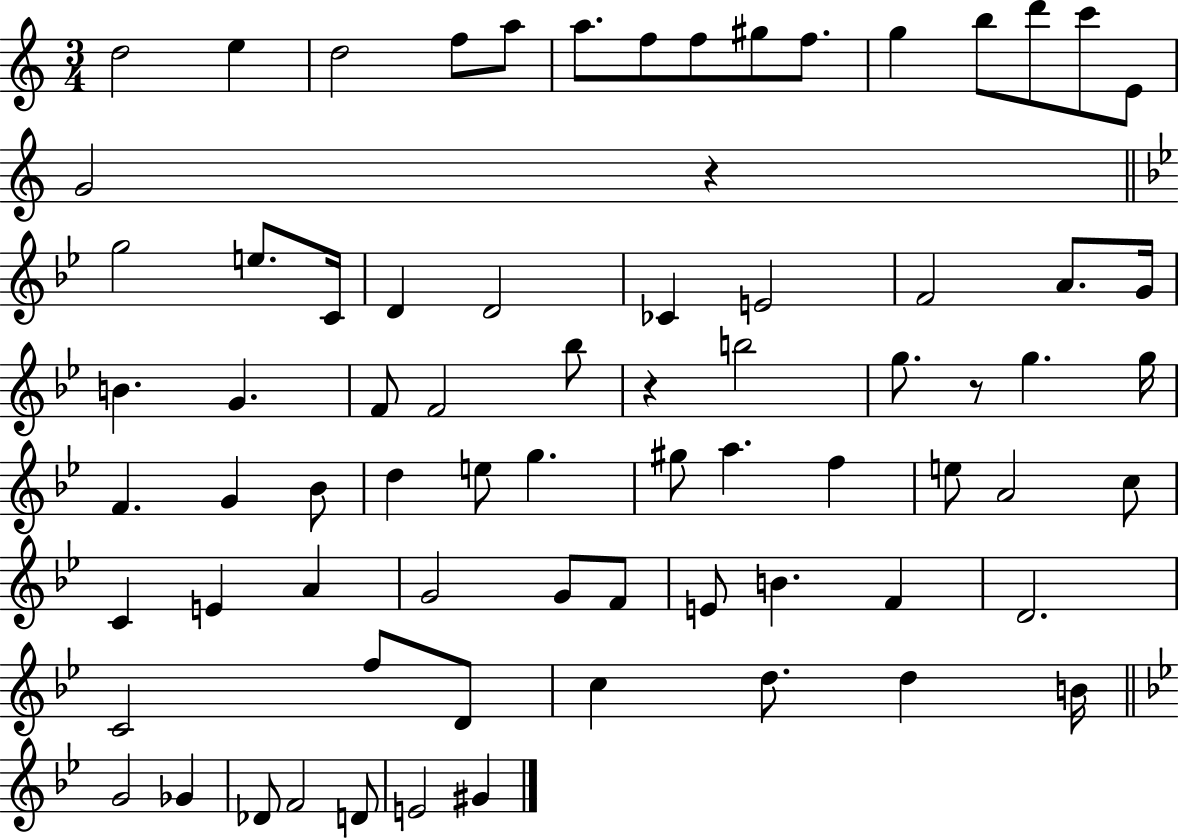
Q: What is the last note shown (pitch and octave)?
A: G#4